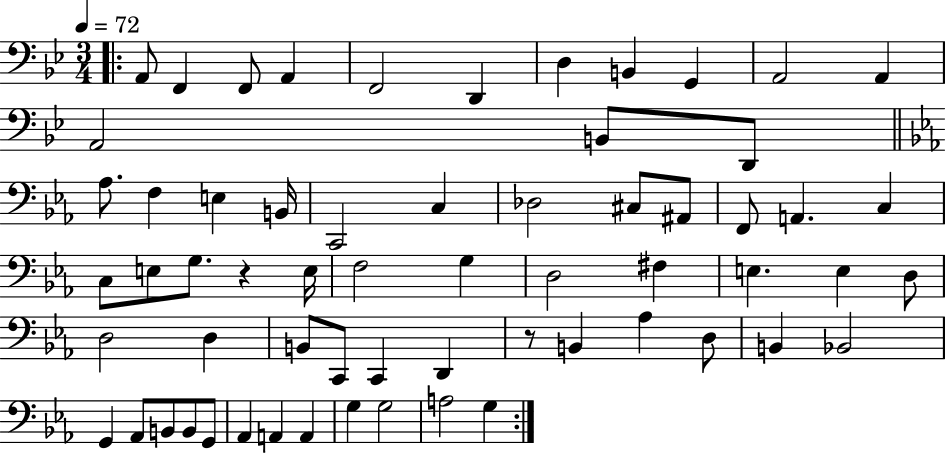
{
  \clef bass
  \numericTimeSignature
  \time 3/4
  \key bes \major
  \tempo 4 = 72
  \repeat volta 2 { \bar ".|:" a,8 f,4 f,8 a,4 | f,2 d,4 | d4 b,4 g,4 | a,2 a,4 | \break a,2 b,8 d,8 | \bar "||" \break \key ees \major aes8. f4 e4 b,16 | c,2 c4 | des2 cis8 ais,8 | f,8 a,4. c4 | \break c8 e8 g8. r4 e16 | f2 g4 | d2 fis4 | e4. e4 d8 | \break d2 d4 | b,8 c,8 c,4 d,4 | r8 b,4 aes4 d8 | b,4 bes,2 | \break g,4 aes,8 b,8 b,8 g,8 | aes,4 a,4 a,4 | g4 g2 | a2 g4 | \break }
}